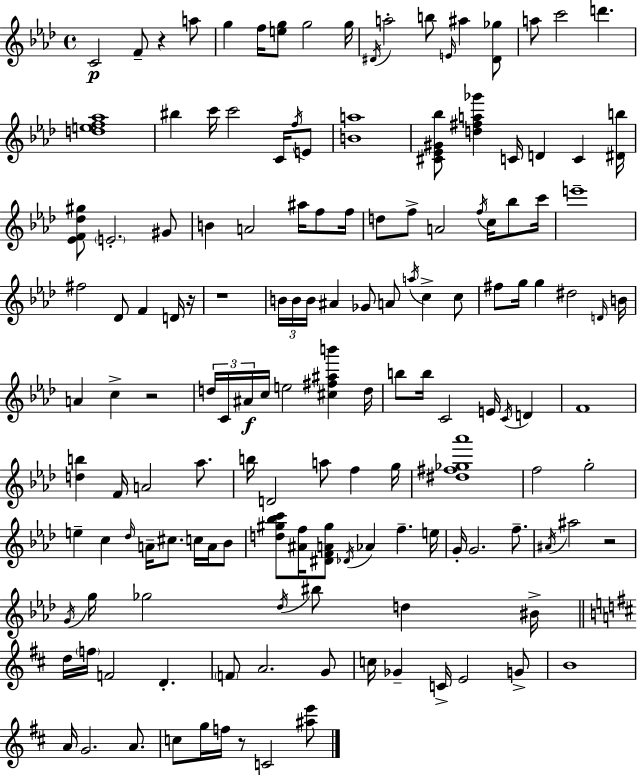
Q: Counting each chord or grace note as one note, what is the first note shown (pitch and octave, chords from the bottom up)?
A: C4